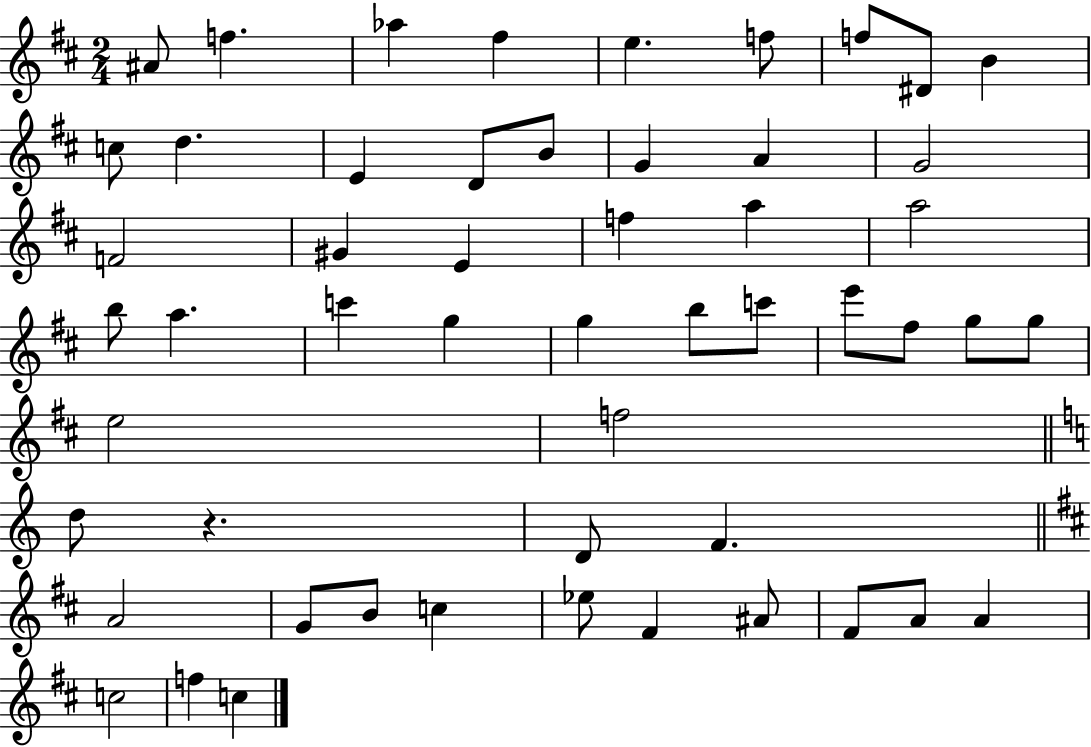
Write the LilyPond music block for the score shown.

{
  \clef treble
  \numericTimeSignature
  \time 2/4
  \key d \major
  ais'8 f''4. | aes''4 fis''4 | e''4. f''8 | f''8 dis'8 b'4 | \break c''8 d''4. | e'4 d'8 b'8 | g'4 a'4 | g'2 | \break f'2 | gis'4 e'4 | f''4 a''4 | a''2 | \break b''8 a''4. | c'''4 g''4 | g''4 b''8 c'''8 | e'''8 fis''8 g''8 g''8 | \break e''2 | f''2 | \bar "||" \break \key c \major d''8 r4. | d'8 f'4. | \bar "||" \break \key d \major a'2 | g'8 b'8 c''4 | ees''8 fis'4 ais'8 | fis'8 a'8 a'4 | \break c''2 | f''4 c''4 | \bar "|."
}